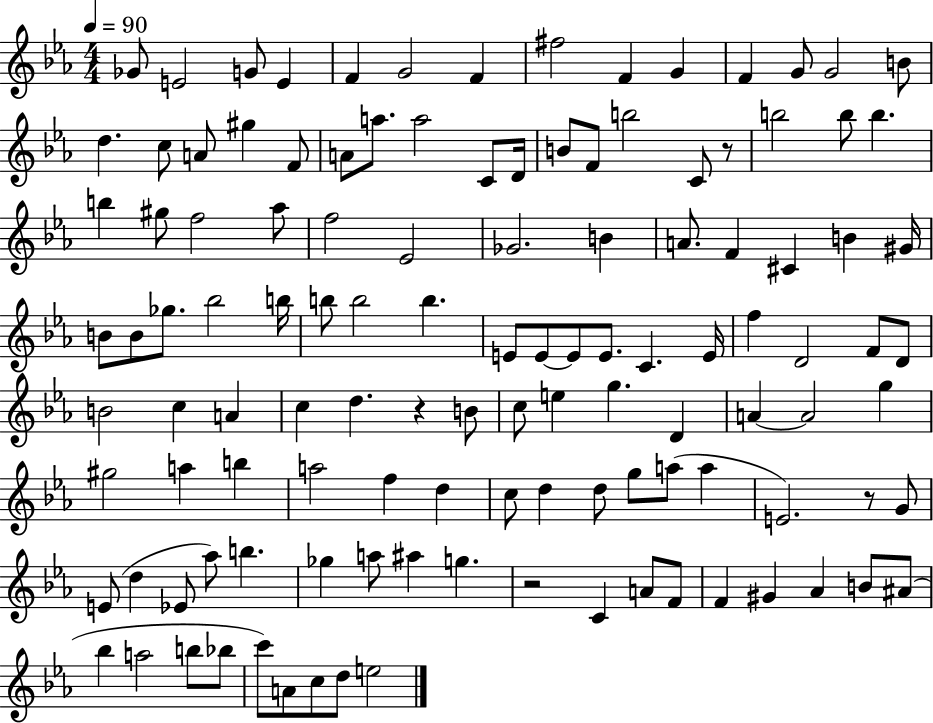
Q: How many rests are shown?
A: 4